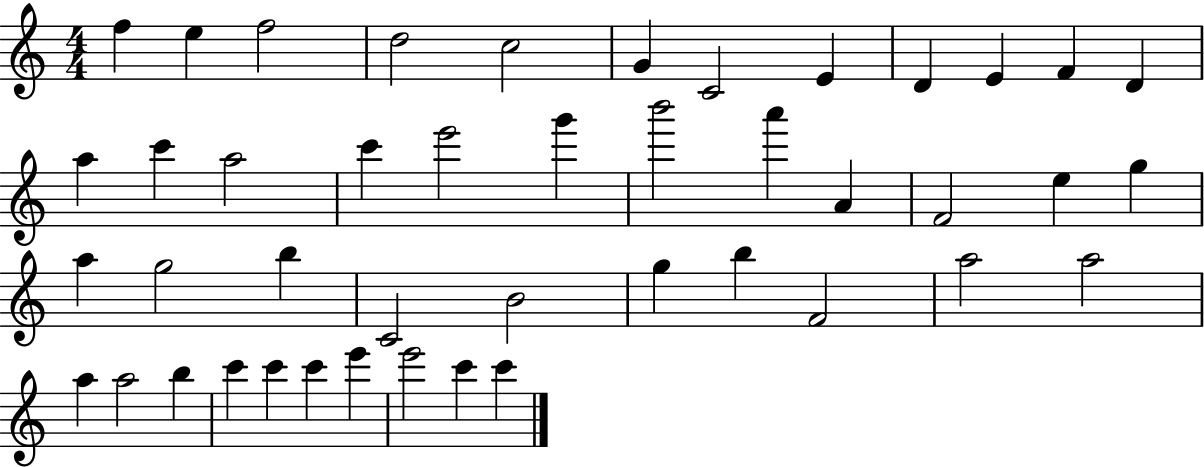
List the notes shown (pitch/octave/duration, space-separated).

F5/q E5/q F5/h D5/h C5/h G4/q C4/h E4/q D4/q E4/q F4/q D4/q A5/q C6/q A5/h C6/q E6/h G6/q B6/h A6/q A4/q F4/h E5/q G5/q A5/q G5/h B5/q C4/h B4/h G5/q B5/q F4/h A5/h A5/h A5/q A5/h B5/q C6/q C6/q C6/q E6/q E6/h C6/q C6/q